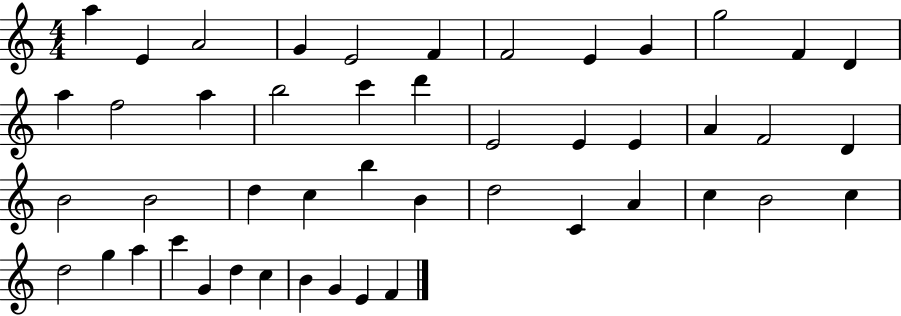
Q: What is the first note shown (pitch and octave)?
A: A5